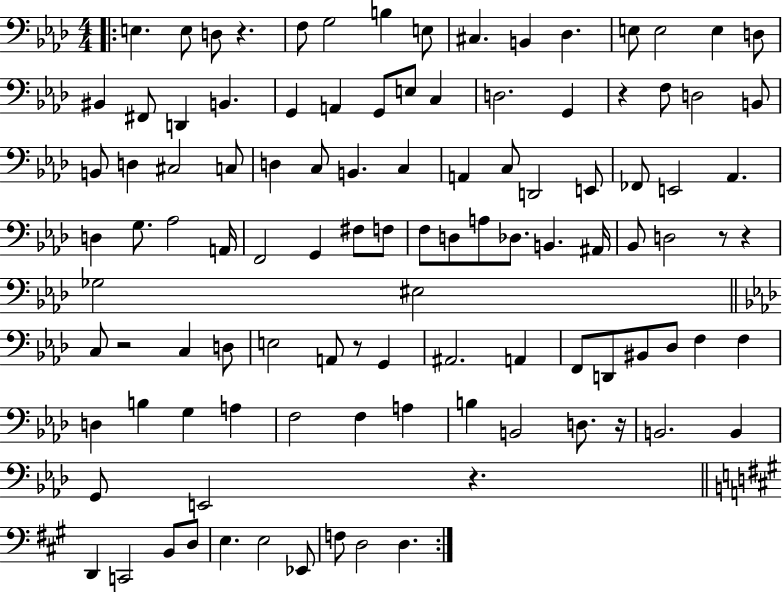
E3/q. E3/e D3/e R/q. F3/e G3/h B3/q E3/e C#3/q. B2/q Db3/q. E3/e E3/h E3/q D3/e B#2/q F#2/e D2/q B2/q. G2/q A2/q G2/e E3/e C3/q D3/h. G2/q R/q F3/e D3/h B2/e B2/e D3/q C#3/h C3/e D3/q C3/e B2/q. C3/q A2/q C3/e D2/h E2/e Fb2/e E2/h Ab2/q. D3/q G3/e. Ab3/h A2/s F2/h G2/q F#3/e F3/e F3/e D3/e A3/e Db3/e. B2/q. A#2/s Bb2/e D3/h R/e R/q Gb3/h E#3/h C3/e R/h C3/q D3/e E3/h A2/e R/e G2/q A#2/h. A2/q F2/e D2/e B#2/e Db3/e F3/q F3/q D3/q B3/q G3/q A3/q F3/h F3/q A3/q B3/q B2/h D3/e. R/s B2/h. B2/q G2/e E2/h R/q. D2/q C2/h B2/e D3/e E3/q. E3/h Eb2/e F3/e D3/h D3/q.